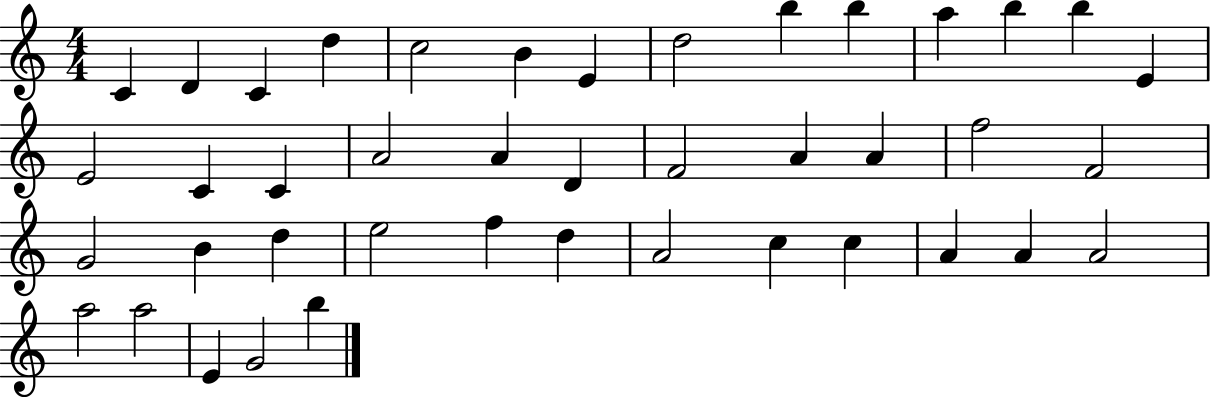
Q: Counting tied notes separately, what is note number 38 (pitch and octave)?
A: A5